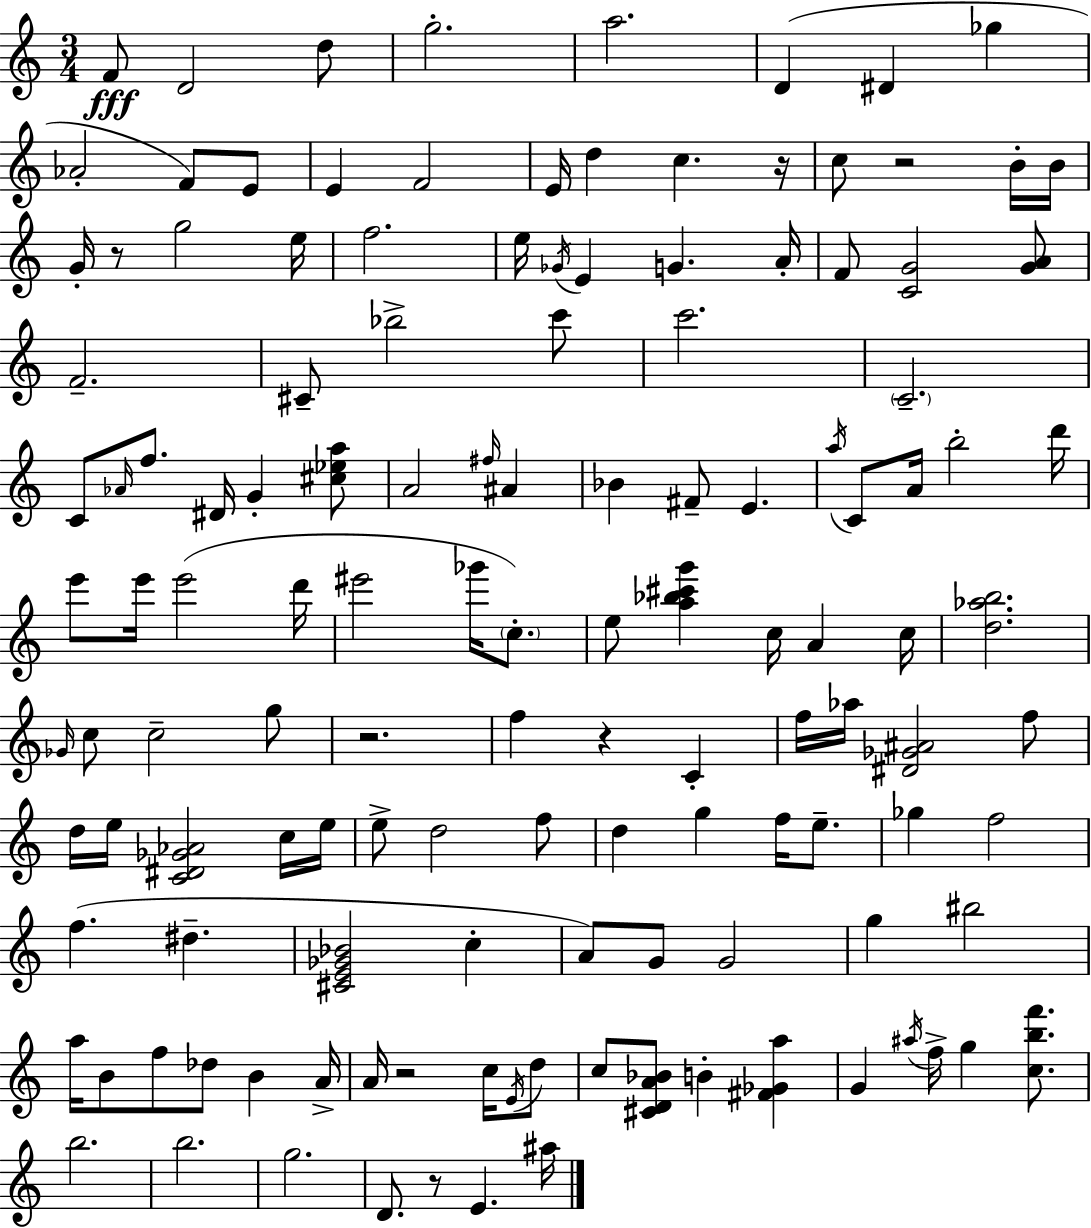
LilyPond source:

{
  \clef treble
  \numericTimeSignature
  \time 3/4
  \key a \minor
  f'8\fff d'2 d''8 | g''2.-. | a''2. | d'4( dis'4 ges''4 | \break aes'2-. f'8) e'8 | e'4 f'2 | e'16 d''4 c''4. r16 | c''8 r2 b'16-. b'16 | \break g'16-. r8 g''2 e''16 | f''2. | e''16 \acciaccatura { ges'16 } e'4 g'4. a'16-. | f'8 <c' g'>2 <g' a'>8 | \break f'2.-- | cis'8-- bes''2-> c'''8 | c'''2. | \parenthesize c'2.-- | \break c'8 \grace { aes'16 } f''8. dis'16 g'4-. <cis'' ees'' a''>8 | a'2 \grace { fis''16 } ais'4 | bes'4 fis'8-- e'4. | \acciaccatura { a''16 } c'8 a'16 b''2-. d'''16 | \break e'''8 e'''16 e'''2( d'''16 | eis'''2 ges'''16 \parenthesize c''8.-.) | e''8 <a'' bes'' cis''' g'''>4 c''16 a'4 c''16 | <d'' aes'' b''>2. | \break \grace { ges'16 } c''8 c''2-- g''8 | r2. | f''4 r4 c'4-. | f''16 aes''16 <dis' ges' ais'>2 f''8 | \break d''16 e''16 <c' dis' ges' aes'>2 c''16 e''16 | e''8-> d''2 f''8 | d''4 g''4 f''16 e''8.-- | ges''4 f''2 | \break f''4.( dis''4.-- | <cis' e' ges' bes'>2 c''4-. | a'8) g'8 g'2 | g''4 bis''2 | \break a''16 b'8 f''8 des''8 b'4 a'16-> | a'16 r2 c''16 \acciaccatura { e'16 } d''8 | c''8 <cis' d' a' bes'>8 b'4-. <fis' ges' a''>4 | g'4 \acciaccatura { ais''16 } f''16-> g''4 <c'' b'' f'''>8. | \break b''2. | b''2. | g''2. | d'8. r8 e'4. ais''16 | \break \bar "|."
}